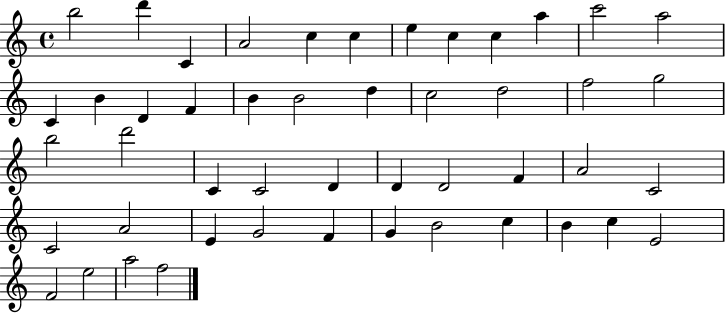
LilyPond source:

{
  \clef treble
  \time 4/4
  \defaultTimeSignature
  \key c \major
  b''2 d'''4 c'4 | a'2 c''4 c''4 | e''4 c''4 c''4 a''4 | c'''2 a''2 | \break c'4 b'4 d'4 f'4 | b'4 b'2 d''4 | c''2 d''2 | f''2 g''2 | \break b''2 d'''2 | c'4 c'2 d'4 | d'4 d'2 f'4 | a'2 c'2 | \break c'2 a'2 | e'4 g'2 f'4 | g'4 b'2 c''4 | b'4 c''4 e'2 | \break f'2 e''2 | a''2 f''2 | \bar "|."
}